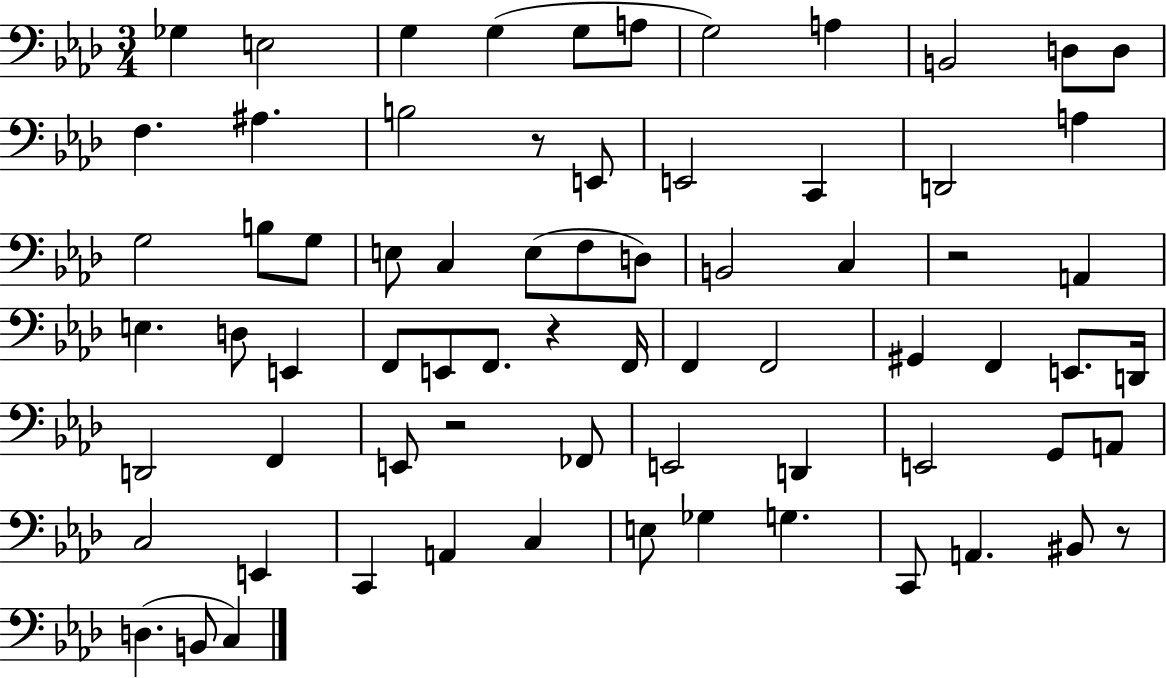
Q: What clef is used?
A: bass